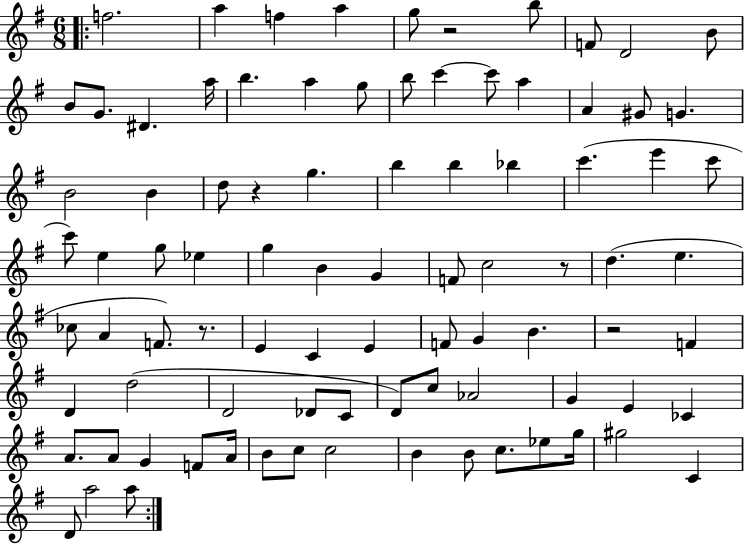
F5/h. A5/q F5/q A5/q G5/e R/h B5/e F4/e D4/h B4/e B4/e G4/e. D#4/q. A5/s B5/q. A5/q G5/e B5/e C6/q C6/e A5/q A4/q G#4/e G4/q. B4/h B4/q D5/e R/q G5/q. B5/q B5/q Bb5/q C6/q. E6/q C6/e C6/e E5/q G5/e Eb5/q G5/q B4/q G4/q F4/e C5/h R/e D5/q. E5/q. Cb5/e A4/q F4/e. R/e. E4/q C4/q E4/q F4/e G4/q B4/q. R/h F4/q D4/q D5/h D4/h Db4/e C4/e D4/e C5/e Ab4/h G4/q E4/q Cb4/q A4/e. A4/e G4/q F4/e A4/s B4/e C5/e C5/h B4/q B4/e C5/e. Eb5/e G5/s G#5/h C4/q D4/e A5/h A5/e